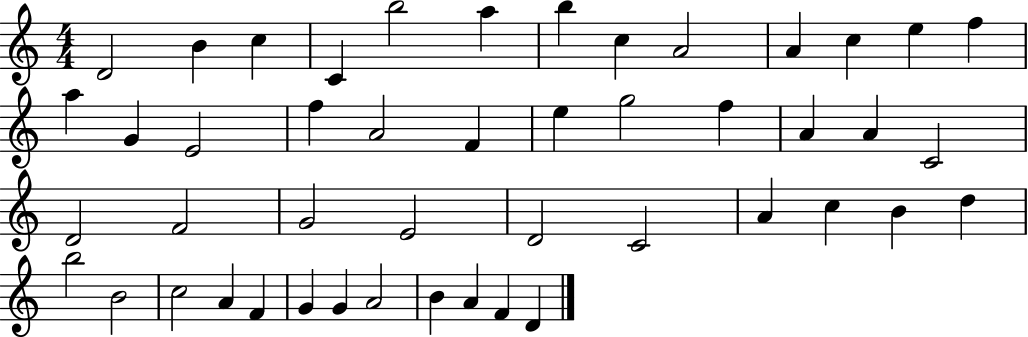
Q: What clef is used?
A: treble